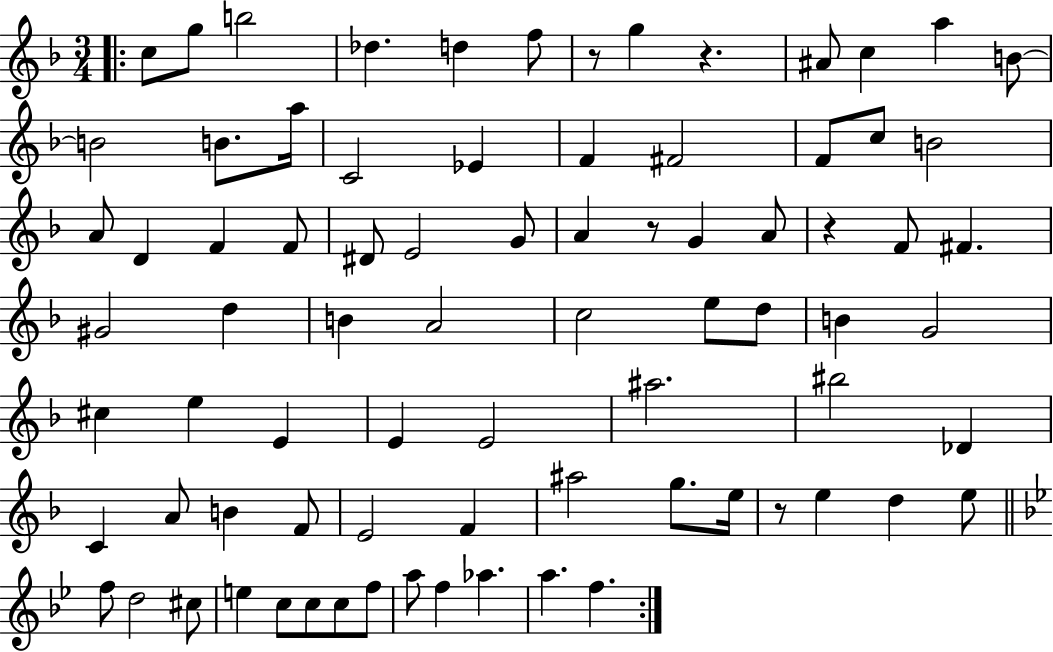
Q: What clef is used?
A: treble